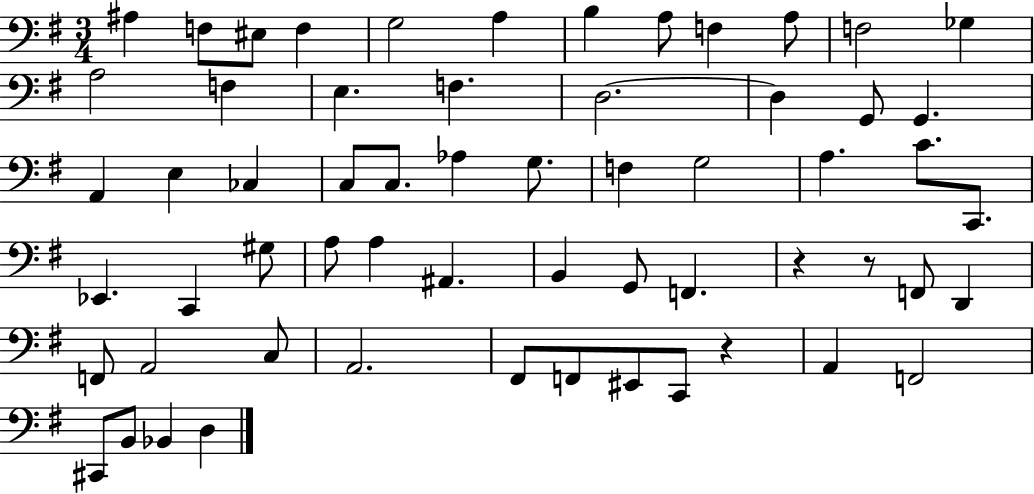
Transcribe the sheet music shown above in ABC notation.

X:1
T:
M:3/4
L:1/8
K:G clef=bass
^A,2 =F, ^E, =F,2 | G,4 A,2 | B,2 A, =F,2 A, | =F,4 _G,2 |
A,4 =F,2 | E,3 =F,3 | D,6- | D,2 G,, G,,3 |
A,,2 E,2 _C,2 | C, C,3/2 _A,2 G,3/2 | =F,2 G,4 | A,3 C3/2 C,,3/2 |
_E,,3 C,,2 ^G, | A, A,2 ^A,,3 | B,,2 G,, =F,,3 | z2 z =F,, D,,2 |
=F,, A,,4 C, | A,,6 | F,, =F,, ^E,, C,, z2 | A,,2 =F,,4 |
^C,, B,, _B,,2 D,2 |]